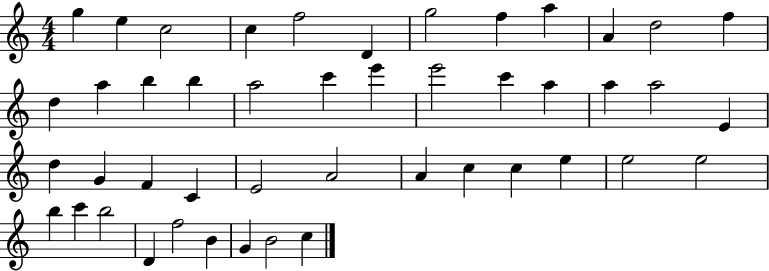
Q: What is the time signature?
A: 4/4